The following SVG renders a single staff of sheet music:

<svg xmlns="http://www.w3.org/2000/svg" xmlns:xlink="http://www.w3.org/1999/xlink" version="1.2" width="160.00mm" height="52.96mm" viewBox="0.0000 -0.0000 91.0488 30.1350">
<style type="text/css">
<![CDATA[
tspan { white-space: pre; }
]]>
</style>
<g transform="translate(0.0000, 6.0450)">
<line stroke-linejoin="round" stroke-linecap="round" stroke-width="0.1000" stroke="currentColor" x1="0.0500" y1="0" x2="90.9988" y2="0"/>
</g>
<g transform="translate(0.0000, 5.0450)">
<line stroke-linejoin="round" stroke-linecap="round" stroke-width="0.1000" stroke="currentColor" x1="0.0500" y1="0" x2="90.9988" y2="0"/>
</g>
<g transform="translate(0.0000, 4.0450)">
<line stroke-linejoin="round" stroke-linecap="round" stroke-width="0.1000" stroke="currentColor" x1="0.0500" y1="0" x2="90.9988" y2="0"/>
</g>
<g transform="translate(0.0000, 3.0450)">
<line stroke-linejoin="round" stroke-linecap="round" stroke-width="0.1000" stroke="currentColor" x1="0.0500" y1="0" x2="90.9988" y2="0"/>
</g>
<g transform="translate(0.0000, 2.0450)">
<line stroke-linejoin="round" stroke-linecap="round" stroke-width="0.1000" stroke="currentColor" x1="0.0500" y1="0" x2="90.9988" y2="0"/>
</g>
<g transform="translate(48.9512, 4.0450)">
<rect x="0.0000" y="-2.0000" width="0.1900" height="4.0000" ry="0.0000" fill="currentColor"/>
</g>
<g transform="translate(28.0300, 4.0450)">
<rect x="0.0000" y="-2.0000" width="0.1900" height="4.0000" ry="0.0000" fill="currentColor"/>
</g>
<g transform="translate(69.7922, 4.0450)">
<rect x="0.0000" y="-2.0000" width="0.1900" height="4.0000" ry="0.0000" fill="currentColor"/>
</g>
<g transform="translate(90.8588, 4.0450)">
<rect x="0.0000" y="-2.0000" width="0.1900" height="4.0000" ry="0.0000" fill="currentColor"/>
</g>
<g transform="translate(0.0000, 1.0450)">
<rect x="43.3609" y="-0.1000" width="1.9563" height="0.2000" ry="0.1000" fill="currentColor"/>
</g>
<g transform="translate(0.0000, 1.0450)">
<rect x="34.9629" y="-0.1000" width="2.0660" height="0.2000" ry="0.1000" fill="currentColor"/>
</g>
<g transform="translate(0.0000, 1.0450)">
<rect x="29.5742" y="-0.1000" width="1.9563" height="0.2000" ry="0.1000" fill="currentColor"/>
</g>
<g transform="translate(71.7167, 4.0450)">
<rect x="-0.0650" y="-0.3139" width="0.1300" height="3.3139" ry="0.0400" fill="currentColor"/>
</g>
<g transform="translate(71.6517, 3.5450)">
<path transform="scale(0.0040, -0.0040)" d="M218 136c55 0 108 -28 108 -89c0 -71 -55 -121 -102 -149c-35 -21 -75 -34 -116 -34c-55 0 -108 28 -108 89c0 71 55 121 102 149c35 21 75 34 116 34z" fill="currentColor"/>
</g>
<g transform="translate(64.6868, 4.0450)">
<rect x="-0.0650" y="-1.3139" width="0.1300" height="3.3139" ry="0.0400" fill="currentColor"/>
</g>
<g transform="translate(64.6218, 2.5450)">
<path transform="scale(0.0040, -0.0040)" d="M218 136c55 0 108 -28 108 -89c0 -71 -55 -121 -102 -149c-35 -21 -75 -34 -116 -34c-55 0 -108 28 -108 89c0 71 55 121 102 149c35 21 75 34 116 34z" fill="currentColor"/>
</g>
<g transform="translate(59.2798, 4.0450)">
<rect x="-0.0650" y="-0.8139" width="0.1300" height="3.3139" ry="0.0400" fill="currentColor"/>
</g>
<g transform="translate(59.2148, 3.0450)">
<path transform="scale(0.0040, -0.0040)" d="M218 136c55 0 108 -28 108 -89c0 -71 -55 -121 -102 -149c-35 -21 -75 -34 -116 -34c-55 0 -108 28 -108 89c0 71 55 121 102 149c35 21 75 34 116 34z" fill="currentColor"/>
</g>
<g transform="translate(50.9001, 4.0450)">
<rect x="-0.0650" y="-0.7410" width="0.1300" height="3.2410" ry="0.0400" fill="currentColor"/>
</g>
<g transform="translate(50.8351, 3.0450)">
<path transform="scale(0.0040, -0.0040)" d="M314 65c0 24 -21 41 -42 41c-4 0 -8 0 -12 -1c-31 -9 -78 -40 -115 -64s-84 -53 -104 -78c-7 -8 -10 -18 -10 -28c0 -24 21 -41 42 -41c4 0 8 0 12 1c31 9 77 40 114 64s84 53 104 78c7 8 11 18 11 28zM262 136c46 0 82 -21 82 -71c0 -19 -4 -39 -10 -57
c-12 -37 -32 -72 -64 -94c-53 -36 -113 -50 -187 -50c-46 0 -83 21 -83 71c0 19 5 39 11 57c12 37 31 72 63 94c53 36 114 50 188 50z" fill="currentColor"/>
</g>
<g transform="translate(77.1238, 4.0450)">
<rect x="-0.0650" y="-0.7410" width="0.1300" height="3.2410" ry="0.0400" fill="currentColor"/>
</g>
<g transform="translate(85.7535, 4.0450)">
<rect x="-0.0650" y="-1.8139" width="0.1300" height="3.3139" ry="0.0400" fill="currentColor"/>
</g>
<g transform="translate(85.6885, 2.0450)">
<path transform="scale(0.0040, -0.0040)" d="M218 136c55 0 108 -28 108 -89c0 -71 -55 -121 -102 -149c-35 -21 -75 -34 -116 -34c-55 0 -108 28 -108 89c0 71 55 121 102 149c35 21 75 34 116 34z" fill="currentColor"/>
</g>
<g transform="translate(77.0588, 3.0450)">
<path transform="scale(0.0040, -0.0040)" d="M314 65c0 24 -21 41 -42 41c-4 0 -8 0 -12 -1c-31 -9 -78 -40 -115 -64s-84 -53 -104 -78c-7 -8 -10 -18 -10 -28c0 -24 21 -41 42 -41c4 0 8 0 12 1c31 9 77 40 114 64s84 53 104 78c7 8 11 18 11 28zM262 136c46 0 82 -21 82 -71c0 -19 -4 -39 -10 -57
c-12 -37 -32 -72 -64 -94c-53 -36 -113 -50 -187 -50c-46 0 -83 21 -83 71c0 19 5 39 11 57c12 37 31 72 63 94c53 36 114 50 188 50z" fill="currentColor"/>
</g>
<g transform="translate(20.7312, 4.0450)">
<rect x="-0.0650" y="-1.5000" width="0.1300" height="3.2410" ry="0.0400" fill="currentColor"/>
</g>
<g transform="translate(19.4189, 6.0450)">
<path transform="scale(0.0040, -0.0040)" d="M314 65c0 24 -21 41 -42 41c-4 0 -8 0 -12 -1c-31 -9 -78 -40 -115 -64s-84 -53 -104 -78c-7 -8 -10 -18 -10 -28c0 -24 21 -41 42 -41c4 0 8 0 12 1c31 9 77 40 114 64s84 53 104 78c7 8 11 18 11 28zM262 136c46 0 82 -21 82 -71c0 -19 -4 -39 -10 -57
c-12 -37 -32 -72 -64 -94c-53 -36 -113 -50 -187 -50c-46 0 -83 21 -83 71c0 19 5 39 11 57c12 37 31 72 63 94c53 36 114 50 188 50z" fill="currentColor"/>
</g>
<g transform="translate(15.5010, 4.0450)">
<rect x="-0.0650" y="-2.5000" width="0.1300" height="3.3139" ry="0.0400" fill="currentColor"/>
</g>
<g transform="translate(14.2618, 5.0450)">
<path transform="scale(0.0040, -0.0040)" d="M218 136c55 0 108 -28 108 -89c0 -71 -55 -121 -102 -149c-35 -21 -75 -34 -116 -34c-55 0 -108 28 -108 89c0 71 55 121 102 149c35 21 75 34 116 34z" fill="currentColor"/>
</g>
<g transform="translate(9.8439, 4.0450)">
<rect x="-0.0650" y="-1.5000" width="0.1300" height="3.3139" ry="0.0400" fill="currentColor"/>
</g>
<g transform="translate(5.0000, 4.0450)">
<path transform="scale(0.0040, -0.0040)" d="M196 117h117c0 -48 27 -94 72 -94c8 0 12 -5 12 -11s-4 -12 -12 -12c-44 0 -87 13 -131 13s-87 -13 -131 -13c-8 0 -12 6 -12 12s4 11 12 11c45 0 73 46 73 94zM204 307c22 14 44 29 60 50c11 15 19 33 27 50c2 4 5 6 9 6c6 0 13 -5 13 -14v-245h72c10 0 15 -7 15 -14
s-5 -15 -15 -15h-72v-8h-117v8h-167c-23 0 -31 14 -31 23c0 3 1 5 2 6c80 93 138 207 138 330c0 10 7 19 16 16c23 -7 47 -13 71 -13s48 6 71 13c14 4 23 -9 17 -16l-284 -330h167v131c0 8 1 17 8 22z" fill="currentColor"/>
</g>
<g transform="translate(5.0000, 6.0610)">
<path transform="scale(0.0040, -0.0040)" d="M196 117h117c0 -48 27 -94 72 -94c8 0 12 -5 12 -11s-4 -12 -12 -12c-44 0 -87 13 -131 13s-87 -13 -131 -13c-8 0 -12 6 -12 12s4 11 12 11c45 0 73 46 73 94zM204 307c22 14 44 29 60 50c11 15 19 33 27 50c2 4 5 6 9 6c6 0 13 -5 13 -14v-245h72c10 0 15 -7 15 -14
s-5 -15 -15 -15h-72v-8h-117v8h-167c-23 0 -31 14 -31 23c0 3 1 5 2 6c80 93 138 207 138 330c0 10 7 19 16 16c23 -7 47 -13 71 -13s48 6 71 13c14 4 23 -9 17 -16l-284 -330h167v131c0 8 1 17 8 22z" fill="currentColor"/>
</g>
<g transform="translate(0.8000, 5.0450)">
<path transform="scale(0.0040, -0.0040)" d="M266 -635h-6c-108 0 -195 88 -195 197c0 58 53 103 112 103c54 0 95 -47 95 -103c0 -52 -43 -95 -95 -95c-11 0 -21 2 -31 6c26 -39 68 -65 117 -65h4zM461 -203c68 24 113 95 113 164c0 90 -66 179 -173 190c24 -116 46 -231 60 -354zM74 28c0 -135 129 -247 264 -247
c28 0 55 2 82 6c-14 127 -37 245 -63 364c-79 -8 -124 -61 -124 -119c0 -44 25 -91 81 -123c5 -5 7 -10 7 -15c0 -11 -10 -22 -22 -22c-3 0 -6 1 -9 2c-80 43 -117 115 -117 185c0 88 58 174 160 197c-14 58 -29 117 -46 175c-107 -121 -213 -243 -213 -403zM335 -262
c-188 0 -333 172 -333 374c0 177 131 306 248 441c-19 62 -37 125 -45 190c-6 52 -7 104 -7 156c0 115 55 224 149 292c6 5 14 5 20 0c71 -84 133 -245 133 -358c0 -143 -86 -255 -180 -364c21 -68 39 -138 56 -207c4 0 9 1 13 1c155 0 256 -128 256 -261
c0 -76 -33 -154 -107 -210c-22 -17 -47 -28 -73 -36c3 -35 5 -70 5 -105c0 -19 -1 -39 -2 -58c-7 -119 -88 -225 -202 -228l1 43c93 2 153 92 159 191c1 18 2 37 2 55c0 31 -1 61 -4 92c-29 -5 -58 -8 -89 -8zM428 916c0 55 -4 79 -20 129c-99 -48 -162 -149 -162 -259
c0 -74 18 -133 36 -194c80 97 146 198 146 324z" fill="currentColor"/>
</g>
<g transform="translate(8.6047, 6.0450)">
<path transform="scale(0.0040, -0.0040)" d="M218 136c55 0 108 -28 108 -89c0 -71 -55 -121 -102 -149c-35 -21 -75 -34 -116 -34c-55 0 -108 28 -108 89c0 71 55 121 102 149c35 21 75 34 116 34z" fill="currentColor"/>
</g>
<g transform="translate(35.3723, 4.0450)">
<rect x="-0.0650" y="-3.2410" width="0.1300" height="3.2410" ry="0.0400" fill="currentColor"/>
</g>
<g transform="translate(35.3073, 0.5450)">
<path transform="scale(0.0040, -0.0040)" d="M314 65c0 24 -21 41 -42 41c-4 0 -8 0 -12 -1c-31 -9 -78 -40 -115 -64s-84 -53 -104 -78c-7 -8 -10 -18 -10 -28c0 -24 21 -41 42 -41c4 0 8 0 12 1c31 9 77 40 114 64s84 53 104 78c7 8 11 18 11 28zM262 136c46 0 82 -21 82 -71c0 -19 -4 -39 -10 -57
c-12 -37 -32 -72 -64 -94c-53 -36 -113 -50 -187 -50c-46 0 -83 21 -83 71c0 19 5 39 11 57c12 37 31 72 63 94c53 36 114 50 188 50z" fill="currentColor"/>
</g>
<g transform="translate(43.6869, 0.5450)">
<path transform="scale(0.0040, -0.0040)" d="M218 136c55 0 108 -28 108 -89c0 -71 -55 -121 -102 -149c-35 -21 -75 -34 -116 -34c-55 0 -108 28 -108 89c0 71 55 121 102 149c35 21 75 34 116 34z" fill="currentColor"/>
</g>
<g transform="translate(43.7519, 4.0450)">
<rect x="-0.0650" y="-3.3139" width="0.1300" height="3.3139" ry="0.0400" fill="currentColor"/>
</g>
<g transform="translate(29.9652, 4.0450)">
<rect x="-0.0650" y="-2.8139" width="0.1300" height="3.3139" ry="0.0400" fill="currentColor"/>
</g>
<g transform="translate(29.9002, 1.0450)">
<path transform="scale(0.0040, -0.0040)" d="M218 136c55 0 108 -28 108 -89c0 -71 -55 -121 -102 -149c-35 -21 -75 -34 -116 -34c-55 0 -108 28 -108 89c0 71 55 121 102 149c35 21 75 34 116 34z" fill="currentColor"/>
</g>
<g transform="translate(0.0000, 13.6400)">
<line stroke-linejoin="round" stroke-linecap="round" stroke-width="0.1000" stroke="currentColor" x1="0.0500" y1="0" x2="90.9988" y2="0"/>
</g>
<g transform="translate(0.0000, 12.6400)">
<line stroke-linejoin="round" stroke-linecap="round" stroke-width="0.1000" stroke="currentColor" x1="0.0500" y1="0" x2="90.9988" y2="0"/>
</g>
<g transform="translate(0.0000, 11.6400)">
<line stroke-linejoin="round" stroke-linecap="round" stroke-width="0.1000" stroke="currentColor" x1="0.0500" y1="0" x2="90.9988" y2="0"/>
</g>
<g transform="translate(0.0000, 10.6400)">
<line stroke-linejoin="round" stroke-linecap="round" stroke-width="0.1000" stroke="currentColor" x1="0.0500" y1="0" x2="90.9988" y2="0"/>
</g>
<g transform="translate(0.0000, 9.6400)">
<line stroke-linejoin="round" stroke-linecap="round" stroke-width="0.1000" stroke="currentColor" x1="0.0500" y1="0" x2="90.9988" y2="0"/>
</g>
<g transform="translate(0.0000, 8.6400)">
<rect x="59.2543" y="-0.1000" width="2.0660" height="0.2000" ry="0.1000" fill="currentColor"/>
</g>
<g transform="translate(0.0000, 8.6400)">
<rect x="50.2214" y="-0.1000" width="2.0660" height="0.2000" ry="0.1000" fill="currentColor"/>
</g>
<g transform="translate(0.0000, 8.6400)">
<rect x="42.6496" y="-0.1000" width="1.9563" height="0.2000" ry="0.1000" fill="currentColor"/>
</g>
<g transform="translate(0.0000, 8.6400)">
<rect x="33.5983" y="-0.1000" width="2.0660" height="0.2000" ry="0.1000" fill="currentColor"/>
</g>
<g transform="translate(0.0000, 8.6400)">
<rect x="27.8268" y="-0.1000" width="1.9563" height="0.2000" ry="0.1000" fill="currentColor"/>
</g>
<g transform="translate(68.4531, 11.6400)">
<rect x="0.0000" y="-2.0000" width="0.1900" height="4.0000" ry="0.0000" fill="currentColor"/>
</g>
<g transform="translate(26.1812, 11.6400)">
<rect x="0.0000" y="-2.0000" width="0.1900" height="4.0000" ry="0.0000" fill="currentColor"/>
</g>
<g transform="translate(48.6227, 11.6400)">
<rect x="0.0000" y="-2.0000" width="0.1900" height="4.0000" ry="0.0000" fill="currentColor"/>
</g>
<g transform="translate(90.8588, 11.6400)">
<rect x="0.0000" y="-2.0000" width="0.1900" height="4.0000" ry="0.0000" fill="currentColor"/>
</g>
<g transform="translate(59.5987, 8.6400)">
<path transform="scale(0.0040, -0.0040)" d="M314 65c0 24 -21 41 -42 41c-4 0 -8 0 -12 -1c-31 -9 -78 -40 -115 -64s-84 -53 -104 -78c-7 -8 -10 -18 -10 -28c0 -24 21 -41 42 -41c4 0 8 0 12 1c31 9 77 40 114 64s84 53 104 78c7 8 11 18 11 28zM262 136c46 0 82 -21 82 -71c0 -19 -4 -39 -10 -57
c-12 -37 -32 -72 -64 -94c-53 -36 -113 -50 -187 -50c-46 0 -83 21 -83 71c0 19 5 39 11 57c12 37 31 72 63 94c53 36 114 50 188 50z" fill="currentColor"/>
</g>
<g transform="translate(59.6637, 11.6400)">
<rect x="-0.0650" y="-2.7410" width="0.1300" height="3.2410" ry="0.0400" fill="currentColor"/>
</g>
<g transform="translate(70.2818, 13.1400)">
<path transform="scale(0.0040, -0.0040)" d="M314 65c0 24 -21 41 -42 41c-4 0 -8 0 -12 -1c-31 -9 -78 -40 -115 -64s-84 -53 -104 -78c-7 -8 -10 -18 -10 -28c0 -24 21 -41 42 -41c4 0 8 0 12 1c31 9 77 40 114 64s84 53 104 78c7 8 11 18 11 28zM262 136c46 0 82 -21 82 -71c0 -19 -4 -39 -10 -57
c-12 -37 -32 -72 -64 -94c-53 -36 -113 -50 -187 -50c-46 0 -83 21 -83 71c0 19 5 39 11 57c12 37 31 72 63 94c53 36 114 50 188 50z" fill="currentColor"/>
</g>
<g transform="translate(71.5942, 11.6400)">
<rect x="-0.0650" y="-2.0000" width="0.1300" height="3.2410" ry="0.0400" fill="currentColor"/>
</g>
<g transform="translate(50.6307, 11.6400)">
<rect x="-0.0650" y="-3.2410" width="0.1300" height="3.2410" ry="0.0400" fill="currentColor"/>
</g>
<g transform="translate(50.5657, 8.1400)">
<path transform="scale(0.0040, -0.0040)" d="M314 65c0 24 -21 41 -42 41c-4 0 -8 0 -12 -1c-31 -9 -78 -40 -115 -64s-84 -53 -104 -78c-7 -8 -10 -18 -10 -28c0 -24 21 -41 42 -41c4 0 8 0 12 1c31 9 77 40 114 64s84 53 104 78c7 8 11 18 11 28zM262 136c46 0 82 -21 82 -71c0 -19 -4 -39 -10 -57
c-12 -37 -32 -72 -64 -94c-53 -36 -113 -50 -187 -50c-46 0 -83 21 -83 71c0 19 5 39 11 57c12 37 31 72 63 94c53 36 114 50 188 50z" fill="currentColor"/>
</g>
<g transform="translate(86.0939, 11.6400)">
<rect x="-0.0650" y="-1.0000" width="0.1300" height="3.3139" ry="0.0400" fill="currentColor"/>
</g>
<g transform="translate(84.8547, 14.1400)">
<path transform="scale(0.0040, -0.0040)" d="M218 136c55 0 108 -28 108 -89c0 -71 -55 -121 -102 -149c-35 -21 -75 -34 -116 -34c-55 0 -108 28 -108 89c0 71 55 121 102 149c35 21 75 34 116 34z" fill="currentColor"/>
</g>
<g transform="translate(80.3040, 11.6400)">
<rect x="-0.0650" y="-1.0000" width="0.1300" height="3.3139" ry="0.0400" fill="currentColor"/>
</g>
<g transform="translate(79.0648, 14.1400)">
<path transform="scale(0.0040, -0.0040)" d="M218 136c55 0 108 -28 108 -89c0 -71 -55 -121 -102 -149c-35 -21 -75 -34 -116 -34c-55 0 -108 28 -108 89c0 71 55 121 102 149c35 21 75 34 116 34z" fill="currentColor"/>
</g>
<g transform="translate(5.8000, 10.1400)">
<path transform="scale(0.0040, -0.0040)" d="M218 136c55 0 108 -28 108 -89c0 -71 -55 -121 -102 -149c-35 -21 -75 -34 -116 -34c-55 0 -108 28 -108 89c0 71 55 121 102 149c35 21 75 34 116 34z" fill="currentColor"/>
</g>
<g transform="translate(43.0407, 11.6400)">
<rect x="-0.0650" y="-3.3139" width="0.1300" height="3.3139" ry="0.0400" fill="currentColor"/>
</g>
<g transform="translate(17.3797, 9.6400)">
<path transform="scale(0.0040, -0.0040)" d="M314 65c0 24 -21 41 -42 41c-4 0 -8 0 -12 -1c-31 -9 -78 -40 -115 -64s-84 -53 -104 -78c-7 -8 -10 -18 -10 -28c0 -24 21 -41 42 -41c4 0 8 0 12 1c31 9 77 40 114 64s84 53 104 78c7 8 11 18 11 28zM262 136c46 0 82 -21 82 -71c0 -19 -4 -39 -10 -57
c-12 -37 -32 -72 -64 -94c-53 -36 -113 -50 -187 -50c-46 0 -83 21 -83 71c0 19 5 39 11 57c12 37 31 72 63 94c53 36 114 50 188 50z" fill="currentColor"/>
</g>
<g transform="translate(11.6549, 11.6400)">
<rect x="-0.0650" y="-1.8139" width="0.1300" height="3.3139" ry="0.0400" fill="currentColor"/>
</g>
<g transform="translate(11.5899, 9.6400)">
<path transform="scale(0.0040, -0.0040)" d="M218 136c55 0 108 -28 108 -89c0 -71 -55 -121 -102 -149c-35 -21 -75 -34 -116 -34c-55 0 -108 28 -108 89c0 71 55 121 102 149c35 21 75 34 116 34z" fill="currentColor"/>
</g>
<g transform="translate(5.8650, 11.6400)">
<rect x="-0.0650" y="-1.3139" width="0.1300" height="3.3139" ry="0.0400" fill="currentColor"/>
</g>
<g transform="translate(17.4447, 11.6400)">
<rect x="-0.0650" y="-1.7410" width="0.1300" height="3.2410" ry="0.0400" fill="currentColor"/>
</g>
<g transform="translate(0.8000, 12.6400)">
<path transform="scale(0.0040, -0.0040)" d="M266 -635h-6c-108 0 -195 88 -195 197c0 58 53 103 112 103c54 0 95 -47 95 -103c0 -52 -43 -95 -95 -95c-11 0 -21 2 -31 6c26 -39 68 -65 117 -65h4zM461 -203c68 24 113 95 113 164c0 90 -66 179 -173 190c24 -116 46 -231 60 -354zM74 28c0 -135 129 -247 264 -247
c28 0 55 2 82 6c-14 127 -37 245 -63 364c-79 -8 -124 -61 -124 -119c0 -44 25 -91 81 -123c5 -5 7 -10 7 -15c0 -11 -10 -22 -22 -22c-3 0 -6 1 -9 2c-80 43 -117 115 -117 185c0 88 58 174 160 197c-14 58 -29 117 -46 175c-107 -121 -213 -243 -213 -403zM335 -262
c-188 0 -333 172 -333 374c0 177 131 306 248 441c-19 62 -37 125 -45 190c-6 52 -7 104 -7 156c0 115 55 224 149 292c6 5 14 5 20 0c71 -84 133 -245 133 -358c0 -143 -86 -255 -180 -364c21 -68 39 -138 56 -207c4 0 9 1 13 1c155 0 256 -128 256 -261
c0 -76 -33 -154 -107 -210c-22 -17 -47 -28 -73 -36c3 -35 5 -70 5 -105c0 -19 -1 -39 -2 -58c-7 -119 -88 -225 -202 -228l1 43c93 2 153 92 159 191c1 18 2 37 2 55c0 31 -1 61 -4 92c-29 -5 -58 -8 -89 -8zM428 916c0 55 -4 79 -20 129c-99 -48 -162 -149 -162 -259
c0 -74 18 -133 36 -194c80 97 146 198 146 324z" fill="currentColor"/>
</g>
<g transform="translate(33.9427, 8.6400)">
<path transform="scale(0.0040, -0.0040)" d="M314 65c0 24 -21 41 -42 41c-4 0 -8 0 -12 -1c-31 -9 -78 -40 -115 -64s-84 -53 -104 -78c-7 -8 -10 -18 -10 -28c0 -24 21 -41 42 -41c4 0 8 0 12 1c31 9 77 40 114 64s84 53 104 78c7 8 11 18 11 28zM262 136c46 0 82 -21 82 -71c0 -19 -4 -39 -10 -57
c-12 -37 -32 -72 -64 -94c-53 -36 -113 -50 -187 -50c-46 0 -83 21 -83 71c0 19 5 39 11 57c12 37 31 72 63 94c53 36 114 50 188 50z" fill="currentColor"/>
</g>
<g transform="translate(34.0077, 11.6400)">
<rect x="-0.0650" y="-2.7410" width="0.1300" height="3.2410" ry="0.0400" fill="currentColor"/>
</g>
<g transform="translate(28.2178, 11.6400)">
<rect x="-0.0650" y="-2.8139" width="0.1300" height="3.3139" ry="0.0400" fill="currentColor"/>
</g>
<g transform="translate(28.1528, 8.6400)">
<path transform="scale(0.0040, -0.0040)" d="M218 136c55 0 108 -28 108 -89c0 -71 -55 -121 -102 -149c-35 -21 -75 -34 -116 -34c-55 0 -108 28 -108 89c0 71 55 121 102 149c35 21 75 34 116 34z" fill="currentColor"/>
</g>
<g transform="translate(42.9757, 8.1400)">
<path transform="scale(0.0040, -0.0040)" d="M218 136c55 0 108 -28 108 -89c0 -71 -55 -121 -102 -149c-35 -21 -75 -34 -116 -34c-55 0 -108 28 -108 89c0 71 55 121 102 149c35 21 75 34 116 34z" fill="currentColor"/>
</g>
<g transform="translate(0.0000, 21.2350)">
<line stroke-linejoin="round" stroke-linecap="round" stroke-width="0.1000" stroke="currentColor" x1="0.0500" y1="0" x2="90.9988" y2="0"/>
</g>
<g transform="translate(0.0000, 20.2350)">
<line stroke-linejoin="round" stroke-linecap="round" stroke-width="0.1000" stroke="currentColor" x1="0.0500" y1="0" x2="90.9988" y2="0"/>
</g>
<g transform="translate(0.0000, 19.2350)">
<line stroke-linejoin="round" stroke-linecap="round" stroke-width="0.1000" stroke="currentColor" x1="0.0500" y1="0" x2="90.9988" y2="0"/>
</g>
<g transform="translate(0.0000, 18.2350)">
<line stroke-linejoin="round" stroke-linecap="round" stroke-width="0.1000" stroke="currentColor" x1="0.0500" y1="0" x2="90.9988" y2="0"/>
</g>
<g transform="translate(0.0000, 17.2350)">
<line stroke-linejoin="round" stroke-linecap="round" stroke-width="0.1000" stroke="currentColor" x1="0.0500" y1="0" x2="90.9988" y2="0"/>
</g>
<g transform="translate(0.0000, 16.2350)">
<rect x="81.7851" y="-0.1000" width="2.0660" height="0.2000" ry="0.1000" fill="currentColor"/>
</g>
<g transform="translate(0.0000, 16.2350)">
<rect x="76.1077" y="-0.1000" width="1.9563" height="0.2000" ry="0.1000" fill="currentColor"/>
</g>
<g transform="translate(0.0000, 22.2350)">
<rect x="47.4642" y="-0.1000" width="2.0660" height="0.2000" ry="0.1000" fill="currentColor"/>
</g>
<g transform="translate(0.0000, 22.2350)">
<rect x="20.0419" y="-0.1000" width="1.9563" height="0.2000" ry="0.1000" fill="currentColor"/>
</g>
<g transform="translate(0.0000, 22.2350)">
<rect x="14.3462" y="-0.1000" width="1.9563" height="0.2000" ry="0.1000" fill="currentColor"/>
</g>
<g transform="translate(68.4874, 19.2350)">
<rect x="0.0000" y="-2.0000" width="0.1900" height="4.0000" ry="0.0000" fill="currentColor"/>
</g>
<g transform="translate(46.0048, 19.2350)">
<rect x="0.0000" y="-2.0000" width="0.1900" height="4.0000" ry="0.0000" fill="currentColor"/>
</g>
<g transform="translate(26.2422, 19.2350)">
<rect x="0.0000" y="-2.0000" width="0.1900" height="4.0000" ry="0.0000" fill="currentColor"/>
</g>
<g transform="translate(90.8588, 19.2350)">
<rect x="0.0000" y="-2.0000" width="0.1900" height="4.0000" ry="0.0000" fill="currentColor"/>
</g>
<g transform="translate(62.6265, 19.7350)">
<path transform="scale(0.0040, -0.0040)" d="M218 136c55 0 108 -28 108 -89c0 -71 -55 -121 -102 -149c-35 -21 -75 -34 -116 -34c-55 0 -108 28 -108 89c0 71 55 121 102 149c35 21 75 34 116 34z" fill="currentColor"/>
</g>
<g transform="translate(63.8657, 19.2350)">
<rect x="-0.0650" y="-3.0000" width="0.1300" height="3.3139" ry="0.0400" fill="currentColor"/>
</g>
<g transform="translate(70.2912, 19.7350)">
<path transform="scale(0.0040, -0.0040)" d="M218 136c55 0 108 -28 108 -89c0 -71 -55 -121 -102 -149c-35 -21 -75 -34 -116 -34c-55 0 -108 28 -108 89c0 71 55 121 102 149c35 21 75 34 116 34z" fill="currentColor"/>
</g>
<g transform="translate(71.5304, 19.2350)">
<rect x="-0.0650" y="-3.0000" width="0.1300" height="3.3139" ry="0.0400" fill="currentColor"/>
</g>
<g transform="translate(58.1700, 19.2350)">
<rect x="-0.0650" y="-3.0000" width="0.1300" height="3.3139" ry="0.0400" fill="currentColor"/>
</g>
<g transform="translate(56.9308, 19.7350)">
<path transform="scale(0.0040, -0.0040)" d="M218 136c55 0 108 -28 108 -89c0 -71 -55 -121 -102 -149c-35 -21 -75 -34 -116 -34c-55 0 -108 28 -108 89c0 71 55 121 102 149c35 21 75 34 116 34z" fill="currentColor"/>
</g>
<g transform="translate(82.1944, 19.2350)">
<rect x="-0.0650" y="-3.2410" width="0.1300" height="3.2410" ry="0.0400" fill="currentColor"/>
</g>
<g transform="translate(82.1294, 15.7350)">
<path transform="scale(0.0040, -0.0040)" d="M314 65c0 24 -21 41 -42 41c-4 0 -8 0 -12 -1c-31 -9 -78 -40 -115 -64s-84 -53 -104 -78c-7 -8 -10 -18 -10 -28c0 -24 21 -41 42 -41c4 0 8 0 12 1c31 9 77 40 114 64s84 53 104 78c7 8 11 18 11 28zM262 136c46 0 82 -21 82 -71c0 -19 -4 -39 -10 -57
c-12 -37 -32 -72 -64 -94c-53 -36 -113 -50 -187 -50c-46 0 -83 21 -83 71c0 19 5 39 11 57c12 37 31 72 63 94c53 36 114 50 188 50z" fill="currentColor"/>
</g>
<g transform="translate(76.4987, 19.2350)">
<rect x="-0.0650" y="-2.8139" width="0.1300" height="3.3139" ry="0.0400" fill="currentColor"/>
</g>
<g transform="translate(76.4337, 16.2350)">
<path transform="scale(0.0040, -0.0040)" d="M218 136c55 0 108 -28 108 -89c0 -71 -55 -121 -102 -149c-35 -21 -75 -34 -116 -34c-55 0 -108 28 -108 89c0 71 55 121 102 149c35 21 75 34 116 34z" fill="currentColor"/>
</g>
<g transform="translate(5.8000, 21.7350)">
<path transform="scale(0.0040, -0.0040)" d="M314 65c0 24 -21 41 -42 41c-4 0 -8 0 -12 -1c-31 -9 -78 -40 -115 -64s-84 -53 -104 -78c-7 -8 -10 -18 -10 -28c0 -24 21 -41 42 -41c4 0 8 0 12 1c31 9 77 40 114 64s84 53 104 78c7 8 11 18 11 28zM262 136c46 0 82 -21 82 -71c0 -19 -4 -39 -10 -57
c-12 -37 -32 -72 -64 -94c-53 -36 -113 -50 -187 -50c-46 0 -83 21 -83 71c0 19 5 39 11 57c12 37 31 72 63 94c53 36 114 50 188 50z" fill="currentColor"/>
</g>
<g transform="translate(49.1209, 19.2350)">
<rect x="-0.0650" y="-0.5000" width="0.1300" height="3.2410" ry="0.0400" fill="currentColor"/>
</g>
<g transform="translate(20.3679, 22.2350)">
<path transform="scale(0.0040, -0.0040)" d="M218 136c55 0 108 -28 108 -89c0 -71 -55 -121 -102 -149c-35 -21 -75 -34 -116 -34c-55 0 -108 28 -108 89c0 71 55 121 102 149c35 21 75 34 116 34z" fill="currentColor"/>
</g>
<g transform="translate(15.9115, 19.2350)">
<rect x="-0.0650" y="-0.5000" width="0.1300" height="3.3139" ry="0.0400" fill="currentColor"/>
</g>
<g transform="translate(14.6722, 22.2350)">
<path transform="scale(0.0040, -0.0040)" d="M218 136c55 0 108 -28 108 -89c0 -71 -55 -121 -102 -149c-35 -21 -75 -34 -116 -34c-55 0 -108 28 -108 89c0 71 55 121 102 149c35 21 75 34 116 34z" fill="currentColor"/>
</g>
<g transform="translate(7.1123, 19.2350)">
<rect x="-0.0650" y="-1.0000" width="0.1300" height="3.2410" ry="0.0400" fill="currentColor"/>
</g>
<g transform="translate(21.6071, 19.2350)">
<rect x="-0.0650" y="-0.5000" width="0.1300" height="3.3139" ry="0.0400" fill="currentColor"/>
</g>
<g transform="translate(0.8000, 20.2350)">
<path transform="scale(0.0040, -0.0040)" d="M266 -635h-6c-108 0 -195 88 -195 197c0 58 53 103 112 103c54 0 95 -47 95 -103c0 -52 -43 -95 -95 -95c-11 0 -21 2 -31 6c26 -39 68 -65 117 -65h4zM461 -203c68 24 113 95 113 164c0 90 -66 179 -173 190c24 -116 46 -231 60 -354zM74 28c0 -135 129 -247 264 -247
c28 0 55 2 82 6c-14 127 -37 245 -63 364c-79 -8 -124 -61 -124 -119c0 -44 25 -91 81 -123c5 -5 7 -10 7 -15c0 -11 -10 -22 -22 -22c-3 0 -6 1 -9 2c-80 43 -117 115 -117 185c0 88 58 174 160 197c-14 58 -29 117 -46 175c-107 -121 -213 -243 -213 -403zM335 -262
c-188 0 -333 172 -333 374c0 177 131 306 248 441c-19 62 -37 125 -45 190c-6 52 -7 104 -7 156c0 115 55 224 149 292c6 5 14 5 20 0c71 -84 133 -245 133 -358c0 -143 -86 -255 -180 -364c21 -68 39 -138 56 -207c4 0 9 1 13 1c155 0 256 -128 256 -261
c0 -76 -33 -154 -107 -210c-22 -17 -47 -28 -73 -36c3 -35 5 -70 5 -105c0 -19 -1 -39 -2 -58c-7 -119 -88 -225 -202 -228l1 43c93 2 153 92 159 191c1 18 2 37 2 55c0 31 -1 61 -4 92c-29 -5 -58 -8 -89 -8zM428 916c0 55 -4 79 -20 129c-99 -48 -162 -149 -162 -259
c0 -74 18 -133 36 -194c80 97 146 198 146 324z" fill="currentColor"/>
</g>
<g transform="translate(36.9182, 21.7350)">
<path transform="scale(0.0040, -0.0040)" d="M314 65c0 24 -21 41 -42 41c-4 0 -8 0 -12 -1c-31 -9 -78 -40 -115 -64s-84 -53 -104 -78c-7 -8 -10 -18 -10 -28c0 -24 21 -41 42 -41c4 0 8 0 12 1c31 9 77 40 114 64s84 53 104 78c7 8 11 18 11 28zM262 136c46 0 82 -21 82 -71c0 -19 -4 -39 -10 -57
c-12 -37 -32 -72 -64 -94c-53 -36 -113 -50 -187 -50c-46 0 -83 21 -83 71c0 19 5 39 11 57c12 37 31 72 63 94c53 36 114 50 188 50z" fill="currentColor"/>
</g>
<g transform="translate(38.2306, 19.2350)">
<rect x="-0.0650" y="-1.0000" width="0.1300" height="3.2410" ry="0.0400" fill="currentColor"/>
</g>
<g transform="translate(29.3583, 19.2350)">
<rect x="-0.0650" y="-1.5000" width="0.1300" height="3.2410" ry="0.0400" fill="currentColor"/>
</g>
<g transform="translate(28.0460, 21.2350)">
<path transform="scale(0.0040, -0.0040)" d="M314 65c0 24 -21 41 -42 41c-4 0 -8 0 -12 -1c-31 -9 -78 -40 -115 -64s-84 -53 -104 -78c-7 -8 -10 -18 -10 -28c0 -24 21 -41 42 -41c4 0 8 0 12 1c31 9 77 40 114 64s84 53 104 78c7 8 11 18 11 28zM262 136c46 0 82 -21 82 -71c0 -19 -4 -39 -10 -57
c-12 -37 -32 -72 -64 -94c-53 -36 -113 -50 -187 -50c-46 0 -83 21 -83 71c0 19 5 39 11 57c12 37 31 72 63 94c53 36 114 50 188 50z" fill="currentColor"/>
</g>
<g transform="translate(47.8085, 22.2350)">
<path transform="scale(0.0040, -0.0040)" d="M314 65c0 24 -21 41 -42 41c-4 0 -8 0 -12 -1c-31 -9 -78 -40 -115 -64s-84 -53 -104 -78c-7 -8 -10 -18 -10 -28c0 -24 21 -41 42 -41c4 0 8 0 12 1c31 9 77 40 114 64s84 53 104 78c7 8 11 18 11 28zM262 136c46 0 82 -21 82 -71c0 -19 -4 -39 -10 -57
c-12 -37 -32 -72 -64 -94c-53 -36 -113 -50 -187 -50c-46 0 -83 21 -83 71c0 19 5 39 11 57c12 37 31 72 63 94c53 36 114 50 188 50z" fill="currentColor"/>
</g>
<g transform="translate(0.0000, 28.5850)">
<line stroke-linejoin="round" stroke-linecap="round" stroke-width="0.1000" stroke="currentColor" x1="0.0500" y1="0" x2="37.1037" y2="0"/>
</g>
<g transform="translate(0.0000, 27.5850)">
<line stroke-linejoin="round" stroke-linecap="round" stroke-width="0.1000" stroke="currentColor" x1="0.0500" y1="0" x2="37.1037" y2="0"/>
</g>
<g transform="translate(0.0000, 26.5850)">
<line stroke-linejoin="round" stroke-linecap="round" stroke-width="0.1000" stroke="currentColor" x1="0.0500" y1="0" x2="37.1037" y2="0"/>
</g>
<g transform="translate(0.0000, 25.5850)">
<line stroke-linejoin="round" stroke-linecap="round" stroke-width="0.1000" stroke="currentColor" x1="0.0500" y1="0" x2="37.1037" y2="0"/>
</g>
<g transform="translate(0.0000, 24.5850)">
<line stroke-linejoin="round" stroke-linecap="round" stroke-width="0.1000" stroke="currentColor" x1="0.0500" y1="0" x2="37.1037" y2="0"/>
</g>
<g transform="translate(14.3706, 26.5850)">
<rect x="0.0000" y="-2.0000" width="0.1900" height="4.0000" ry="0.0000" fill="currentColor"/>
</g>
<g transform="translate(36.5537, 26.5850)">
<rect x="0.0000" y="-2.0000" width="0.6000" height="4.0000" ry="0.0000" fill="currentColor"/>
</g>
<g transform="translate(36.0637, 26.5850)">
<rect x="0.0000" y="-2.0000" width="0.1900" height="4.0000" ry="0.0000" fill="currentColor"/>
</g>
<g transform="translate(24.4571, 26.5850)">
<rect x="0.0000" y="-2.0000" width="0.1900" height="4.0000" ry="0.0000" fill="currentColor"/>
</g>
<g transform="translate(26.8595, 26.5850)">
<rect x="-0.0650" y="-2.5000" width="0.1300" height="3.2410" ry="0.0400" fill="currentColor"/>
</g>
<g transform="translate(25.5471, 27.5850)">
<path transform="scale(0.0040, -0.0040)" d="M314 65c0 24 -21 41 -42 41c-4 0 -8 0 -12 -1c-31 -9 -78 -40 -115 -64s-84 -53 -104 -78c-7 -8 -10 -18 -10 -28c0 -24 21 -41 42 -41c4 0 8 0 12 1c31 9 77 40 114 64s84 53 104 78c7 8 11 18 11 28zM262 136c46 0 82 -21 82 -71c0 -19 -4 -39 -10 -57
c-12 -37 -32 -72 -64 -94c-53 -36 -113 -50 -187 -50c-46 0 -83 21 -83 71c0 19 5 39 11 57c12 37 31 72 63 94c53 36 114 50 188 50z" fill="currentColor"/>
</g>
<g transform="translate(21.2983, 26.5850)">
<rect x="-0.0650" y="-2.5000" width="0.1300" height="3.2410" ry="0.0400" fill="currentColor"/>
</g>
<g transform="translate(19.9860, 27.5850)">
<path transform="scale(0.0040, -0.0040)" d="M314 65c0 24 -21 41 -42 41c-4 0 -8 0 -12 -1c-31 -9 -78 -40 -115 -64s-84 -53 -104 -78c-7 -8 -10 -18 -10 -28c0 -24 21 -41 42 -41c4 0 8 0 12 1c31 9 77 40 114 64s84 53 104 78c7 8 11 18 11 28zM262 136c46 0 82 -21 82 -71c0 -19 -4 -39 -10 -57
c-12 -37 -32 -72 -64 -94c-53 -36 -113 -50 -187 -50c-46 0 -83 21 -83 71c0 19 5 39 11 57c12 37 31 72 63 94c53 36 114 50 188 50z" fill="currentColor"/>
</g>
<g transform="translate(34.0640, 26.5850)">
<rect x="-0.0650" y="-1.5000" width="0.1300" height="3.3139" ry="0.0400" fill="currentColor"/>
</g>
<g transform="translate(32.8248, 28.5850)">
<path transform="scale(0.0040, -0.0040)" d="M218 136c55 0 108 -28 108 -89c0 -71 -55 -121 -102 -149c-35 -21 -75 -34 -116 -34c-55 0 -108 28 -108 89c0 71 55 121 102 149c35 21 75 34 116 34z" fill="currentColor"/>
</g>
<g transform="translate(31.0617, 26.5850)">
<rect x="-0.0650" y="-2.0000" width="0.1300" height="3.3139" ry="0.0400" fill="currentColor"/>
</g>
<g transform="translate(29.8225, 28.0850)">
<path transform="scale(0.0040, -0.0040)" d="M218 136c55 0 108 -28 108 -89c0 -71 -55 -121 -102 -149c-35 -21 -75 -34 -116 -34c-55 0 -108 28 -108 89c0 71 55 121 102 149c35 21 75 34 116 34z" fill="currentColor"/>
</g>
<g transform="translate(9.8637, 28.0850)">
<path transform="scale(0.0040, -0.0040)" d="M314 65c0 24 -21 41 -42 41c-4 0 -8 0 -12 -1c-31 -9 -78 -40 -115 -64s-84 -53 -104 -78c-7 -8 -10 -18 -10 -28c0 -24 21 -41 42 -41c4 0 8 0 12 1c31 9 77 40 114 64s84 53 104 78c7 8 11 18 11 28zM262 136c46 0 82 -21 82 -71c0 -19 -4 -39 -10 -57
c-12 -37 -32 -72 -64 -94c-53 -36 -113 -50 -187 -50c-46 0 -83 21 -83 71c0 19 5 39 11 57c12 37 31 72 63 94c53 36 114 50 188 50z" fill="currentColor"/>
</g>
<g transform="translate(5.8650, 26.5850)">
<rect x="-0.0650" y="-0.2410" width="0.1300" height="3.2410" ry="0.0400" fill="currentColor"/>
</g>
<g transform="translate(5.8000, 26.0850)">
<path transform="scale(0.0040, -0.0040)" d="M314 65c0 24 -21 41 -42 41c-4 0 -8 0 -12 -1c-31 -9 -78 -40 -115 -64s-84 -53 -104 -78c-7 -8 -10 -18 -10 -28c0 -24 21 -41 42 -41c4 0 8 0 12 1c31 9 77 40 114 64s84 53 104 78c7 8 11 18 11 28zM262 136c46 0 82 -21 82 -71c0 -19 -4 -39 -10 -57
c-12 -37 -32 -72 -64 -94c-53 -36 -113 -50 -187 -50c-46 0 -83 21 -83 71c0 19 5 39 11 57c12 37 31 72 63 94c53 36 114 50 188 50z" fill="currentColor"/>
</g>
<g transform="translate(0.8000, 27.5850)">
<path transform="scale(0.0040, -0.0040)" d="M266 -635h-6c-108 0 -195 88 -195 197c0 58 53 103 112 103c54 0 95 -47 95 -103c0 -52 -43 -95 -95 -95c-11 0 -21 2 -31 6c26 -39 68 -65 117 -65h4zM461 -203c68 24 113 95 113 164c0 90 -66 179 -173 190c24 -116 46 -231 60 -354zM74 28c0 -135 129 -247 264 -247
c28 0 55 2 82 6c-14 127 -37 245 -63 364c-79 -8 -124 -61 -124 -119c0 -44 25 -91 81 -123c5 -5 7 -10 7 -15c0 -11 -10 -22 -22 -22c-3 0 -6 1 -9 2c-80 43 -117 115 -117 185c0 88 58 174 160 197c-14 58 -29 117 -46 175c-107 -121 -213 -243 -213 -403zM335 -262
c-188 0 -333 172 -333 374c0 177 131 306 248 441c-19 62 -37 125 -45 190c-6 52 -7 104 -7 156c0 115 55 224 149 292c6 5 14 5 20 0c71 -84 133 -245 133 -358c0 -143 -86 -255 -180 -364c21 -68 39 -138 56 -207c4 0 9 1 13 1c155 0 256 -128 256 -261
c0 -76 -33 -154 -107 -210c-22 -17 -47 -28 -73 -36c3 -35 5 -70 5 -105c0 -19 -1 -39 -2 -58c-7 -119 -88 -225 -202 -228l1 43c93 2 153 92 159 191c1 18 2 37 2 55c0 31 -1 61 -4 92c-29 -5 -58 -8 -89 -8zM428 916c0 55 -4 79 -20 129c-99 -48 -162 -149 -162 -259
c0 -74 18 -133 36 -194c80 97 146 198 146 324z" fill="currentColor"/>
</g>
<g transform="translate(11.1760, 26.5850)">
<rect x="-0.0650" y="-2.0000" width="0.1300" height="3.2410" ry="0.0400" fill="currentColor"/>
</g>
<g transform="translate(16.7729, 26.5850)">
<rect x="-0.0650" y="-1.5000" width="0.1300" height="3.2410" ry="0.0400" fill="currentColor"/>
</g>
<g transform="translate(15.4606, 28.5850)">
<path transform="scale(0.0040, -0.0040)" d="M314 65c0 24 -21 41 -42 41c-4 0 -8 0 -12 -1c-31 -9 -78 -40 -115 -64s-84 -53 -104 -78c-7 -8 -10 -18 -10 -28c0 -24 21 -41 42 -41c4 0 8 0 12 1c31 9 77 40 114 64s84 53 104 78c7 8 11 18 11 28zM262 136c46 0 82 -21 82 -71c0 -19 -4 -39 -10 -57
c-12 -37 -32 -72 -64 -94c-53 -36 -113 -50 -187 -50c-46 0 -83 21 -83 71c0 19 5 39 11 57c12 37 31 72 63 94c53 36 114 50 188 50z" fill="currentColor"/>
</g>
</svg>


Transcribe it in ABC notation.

X:1
T:
M:4/4
L:1/8
K:C
E2 G2 E4 | a2 b4 b2 | d4 d2 e2 | c2 d4 f2 |
e2 f2 f4 | a2 a4 b2 | b4 a4 | F4 D2 D2 |
D4 C2 C2 | E4 D4 | C4 A2 A2 | A2 a2 b4 |
c4 F4 | E4 G4 | G4 F2 E2 |]